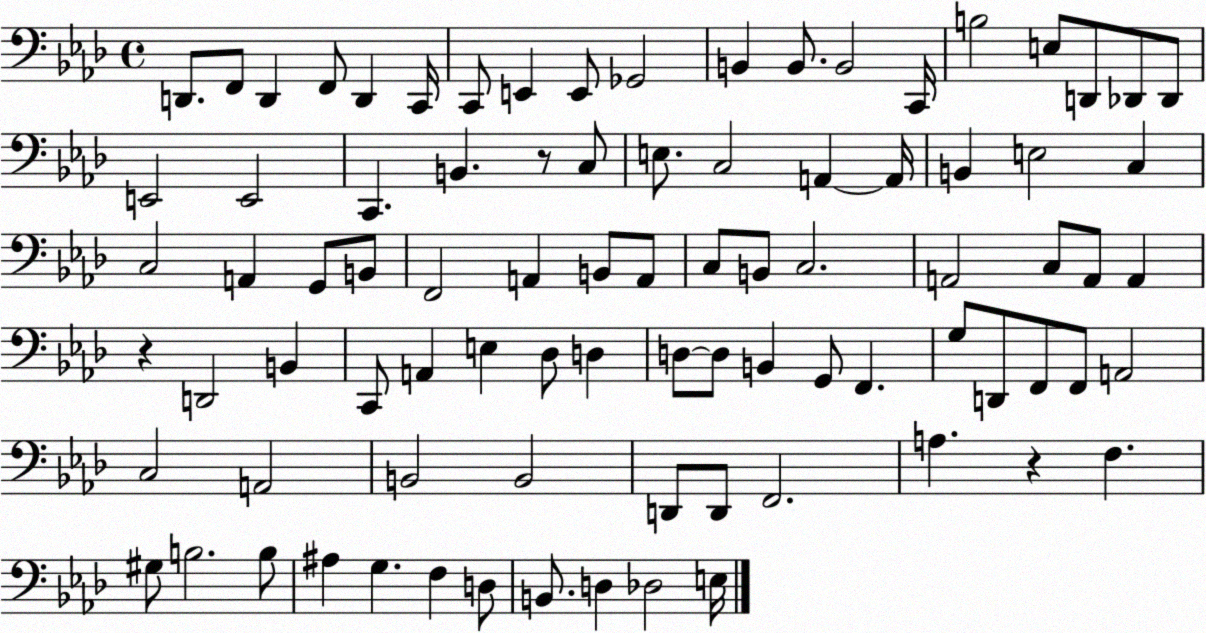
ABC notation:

X:1
T:
M:C
L:1/8
K:Ab clef=bass
=D,,3/2 F,, =D,,2 F,, =D,,2 C,,/2 | C,, =E,,2 =E,, _G,,4 | =B,,2 =B,,3/2 =B,,4 C,,/2 | =B,4 =E, =D,, _D,, _D,, |
=E,,4 =E,,4 | C,,3 =B,,3 z C, | =E,3/2 C,4 =A,,2- =A,,/2 | =B,,2 =E,4 C,2 |
C,4 =A,,2 G,, =B,, | F,,4 =A,,2 =B,, =A,, | C, =B,, C,6 | =A,,4 C, =A,, =A,,2 |
z2 =D,,4 =B,,2 | C,, =A,,2 =E,2 D, =D,2 | =D,- =D, =B,,2 G,, F,,3 | G, =D,, F,, F,, =A,,4 |
C,4 =A,,4 | =B,,4 =B,,4 | =D,, =D,, F,,6 | =A,3 z2 F,3 |
^G, =B,6 =B, | ^A,2 G,3 F,2 =D, | =B,,3/2 =D,2 _D,4 =E,/2 |]